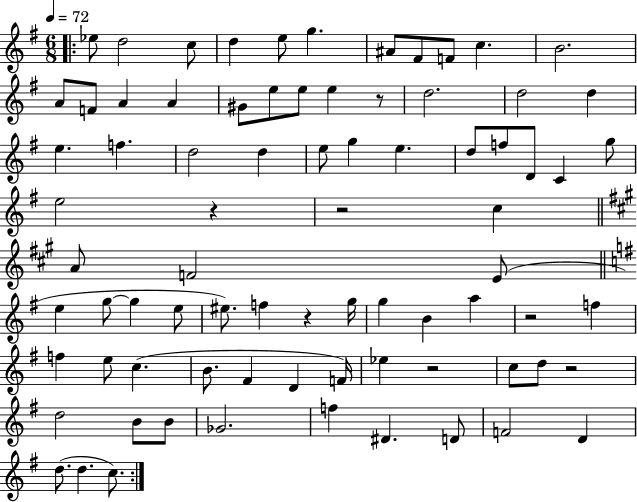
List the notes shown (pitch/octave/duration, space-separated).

Eb5/e D5/h C5/e D5/q E5/e G5/q. A#4/e F#4/e F4/e C5/q. B4/h. A4/e F4/e A4/q A4/q G#4/e E5/e E5/e E5/q R/e D5/h. D5/h D5/q E5/q. F5/q. D5/h D5/q E5/e G5/q E5/q. D5/e F5/e D4/e C4/q G5/e E5/h R/q R/h C5/q A4/e F4/h E4/e E5/q G5/e G5/q E5/e E#5/e. F5/q R/q G5/s G5/q B4/q A5/q R/h F5/q F5/q E5/e C5/q. B4/e. F#4/q D4/q F4/s Eb5/q R/h C5/e D5/e R/h D5/h B4/e B4/e Gb4/h. F5/q D#4/q. D4/e F4/h D4/q D5/e. D5/q. C5/e.